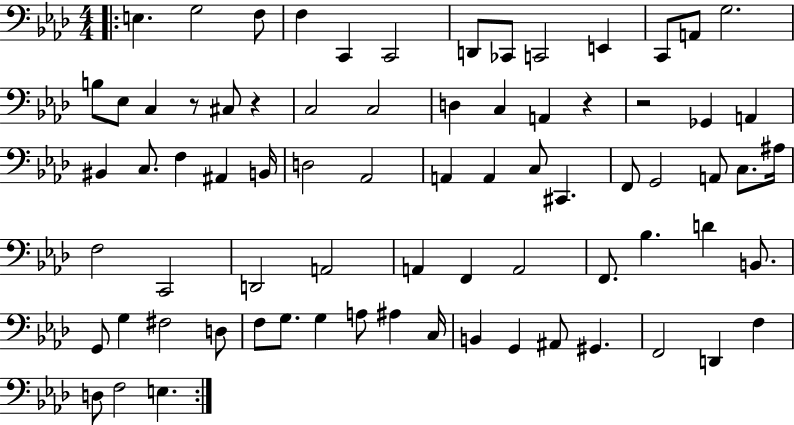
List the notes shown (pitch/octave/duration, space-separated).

E3/q. G3/h F3/e F3/q C2/q C2/h D2/e Cb2/e C2/h E2/q C2/e A2/e G3/h. B3/e Eb3/e C3/q R/e C#3/e R/q C3/h C3/h D3/q C3/q A2/q R/q R/h Gb2/q A2/q B#2/q C3/e. F3/q A#2/q B2/s D3/h Ab2/h A2/q A2/q C3/e C#2/q. F2/e G2/h A2/e C3/e. A#3/s F3/h C2/h D2/h A2/h A2/q F2/q A2/h F2/e. Bb3/q. D4/q B2/e. G2/e G3/q F#3/h D3/e F3/e G3/e. G3/q A3/e A#3/q C3/s B2/q G2/q A#2/e G#2/q. F2/h D2/q F3/q D3/e F3/h E3/q.